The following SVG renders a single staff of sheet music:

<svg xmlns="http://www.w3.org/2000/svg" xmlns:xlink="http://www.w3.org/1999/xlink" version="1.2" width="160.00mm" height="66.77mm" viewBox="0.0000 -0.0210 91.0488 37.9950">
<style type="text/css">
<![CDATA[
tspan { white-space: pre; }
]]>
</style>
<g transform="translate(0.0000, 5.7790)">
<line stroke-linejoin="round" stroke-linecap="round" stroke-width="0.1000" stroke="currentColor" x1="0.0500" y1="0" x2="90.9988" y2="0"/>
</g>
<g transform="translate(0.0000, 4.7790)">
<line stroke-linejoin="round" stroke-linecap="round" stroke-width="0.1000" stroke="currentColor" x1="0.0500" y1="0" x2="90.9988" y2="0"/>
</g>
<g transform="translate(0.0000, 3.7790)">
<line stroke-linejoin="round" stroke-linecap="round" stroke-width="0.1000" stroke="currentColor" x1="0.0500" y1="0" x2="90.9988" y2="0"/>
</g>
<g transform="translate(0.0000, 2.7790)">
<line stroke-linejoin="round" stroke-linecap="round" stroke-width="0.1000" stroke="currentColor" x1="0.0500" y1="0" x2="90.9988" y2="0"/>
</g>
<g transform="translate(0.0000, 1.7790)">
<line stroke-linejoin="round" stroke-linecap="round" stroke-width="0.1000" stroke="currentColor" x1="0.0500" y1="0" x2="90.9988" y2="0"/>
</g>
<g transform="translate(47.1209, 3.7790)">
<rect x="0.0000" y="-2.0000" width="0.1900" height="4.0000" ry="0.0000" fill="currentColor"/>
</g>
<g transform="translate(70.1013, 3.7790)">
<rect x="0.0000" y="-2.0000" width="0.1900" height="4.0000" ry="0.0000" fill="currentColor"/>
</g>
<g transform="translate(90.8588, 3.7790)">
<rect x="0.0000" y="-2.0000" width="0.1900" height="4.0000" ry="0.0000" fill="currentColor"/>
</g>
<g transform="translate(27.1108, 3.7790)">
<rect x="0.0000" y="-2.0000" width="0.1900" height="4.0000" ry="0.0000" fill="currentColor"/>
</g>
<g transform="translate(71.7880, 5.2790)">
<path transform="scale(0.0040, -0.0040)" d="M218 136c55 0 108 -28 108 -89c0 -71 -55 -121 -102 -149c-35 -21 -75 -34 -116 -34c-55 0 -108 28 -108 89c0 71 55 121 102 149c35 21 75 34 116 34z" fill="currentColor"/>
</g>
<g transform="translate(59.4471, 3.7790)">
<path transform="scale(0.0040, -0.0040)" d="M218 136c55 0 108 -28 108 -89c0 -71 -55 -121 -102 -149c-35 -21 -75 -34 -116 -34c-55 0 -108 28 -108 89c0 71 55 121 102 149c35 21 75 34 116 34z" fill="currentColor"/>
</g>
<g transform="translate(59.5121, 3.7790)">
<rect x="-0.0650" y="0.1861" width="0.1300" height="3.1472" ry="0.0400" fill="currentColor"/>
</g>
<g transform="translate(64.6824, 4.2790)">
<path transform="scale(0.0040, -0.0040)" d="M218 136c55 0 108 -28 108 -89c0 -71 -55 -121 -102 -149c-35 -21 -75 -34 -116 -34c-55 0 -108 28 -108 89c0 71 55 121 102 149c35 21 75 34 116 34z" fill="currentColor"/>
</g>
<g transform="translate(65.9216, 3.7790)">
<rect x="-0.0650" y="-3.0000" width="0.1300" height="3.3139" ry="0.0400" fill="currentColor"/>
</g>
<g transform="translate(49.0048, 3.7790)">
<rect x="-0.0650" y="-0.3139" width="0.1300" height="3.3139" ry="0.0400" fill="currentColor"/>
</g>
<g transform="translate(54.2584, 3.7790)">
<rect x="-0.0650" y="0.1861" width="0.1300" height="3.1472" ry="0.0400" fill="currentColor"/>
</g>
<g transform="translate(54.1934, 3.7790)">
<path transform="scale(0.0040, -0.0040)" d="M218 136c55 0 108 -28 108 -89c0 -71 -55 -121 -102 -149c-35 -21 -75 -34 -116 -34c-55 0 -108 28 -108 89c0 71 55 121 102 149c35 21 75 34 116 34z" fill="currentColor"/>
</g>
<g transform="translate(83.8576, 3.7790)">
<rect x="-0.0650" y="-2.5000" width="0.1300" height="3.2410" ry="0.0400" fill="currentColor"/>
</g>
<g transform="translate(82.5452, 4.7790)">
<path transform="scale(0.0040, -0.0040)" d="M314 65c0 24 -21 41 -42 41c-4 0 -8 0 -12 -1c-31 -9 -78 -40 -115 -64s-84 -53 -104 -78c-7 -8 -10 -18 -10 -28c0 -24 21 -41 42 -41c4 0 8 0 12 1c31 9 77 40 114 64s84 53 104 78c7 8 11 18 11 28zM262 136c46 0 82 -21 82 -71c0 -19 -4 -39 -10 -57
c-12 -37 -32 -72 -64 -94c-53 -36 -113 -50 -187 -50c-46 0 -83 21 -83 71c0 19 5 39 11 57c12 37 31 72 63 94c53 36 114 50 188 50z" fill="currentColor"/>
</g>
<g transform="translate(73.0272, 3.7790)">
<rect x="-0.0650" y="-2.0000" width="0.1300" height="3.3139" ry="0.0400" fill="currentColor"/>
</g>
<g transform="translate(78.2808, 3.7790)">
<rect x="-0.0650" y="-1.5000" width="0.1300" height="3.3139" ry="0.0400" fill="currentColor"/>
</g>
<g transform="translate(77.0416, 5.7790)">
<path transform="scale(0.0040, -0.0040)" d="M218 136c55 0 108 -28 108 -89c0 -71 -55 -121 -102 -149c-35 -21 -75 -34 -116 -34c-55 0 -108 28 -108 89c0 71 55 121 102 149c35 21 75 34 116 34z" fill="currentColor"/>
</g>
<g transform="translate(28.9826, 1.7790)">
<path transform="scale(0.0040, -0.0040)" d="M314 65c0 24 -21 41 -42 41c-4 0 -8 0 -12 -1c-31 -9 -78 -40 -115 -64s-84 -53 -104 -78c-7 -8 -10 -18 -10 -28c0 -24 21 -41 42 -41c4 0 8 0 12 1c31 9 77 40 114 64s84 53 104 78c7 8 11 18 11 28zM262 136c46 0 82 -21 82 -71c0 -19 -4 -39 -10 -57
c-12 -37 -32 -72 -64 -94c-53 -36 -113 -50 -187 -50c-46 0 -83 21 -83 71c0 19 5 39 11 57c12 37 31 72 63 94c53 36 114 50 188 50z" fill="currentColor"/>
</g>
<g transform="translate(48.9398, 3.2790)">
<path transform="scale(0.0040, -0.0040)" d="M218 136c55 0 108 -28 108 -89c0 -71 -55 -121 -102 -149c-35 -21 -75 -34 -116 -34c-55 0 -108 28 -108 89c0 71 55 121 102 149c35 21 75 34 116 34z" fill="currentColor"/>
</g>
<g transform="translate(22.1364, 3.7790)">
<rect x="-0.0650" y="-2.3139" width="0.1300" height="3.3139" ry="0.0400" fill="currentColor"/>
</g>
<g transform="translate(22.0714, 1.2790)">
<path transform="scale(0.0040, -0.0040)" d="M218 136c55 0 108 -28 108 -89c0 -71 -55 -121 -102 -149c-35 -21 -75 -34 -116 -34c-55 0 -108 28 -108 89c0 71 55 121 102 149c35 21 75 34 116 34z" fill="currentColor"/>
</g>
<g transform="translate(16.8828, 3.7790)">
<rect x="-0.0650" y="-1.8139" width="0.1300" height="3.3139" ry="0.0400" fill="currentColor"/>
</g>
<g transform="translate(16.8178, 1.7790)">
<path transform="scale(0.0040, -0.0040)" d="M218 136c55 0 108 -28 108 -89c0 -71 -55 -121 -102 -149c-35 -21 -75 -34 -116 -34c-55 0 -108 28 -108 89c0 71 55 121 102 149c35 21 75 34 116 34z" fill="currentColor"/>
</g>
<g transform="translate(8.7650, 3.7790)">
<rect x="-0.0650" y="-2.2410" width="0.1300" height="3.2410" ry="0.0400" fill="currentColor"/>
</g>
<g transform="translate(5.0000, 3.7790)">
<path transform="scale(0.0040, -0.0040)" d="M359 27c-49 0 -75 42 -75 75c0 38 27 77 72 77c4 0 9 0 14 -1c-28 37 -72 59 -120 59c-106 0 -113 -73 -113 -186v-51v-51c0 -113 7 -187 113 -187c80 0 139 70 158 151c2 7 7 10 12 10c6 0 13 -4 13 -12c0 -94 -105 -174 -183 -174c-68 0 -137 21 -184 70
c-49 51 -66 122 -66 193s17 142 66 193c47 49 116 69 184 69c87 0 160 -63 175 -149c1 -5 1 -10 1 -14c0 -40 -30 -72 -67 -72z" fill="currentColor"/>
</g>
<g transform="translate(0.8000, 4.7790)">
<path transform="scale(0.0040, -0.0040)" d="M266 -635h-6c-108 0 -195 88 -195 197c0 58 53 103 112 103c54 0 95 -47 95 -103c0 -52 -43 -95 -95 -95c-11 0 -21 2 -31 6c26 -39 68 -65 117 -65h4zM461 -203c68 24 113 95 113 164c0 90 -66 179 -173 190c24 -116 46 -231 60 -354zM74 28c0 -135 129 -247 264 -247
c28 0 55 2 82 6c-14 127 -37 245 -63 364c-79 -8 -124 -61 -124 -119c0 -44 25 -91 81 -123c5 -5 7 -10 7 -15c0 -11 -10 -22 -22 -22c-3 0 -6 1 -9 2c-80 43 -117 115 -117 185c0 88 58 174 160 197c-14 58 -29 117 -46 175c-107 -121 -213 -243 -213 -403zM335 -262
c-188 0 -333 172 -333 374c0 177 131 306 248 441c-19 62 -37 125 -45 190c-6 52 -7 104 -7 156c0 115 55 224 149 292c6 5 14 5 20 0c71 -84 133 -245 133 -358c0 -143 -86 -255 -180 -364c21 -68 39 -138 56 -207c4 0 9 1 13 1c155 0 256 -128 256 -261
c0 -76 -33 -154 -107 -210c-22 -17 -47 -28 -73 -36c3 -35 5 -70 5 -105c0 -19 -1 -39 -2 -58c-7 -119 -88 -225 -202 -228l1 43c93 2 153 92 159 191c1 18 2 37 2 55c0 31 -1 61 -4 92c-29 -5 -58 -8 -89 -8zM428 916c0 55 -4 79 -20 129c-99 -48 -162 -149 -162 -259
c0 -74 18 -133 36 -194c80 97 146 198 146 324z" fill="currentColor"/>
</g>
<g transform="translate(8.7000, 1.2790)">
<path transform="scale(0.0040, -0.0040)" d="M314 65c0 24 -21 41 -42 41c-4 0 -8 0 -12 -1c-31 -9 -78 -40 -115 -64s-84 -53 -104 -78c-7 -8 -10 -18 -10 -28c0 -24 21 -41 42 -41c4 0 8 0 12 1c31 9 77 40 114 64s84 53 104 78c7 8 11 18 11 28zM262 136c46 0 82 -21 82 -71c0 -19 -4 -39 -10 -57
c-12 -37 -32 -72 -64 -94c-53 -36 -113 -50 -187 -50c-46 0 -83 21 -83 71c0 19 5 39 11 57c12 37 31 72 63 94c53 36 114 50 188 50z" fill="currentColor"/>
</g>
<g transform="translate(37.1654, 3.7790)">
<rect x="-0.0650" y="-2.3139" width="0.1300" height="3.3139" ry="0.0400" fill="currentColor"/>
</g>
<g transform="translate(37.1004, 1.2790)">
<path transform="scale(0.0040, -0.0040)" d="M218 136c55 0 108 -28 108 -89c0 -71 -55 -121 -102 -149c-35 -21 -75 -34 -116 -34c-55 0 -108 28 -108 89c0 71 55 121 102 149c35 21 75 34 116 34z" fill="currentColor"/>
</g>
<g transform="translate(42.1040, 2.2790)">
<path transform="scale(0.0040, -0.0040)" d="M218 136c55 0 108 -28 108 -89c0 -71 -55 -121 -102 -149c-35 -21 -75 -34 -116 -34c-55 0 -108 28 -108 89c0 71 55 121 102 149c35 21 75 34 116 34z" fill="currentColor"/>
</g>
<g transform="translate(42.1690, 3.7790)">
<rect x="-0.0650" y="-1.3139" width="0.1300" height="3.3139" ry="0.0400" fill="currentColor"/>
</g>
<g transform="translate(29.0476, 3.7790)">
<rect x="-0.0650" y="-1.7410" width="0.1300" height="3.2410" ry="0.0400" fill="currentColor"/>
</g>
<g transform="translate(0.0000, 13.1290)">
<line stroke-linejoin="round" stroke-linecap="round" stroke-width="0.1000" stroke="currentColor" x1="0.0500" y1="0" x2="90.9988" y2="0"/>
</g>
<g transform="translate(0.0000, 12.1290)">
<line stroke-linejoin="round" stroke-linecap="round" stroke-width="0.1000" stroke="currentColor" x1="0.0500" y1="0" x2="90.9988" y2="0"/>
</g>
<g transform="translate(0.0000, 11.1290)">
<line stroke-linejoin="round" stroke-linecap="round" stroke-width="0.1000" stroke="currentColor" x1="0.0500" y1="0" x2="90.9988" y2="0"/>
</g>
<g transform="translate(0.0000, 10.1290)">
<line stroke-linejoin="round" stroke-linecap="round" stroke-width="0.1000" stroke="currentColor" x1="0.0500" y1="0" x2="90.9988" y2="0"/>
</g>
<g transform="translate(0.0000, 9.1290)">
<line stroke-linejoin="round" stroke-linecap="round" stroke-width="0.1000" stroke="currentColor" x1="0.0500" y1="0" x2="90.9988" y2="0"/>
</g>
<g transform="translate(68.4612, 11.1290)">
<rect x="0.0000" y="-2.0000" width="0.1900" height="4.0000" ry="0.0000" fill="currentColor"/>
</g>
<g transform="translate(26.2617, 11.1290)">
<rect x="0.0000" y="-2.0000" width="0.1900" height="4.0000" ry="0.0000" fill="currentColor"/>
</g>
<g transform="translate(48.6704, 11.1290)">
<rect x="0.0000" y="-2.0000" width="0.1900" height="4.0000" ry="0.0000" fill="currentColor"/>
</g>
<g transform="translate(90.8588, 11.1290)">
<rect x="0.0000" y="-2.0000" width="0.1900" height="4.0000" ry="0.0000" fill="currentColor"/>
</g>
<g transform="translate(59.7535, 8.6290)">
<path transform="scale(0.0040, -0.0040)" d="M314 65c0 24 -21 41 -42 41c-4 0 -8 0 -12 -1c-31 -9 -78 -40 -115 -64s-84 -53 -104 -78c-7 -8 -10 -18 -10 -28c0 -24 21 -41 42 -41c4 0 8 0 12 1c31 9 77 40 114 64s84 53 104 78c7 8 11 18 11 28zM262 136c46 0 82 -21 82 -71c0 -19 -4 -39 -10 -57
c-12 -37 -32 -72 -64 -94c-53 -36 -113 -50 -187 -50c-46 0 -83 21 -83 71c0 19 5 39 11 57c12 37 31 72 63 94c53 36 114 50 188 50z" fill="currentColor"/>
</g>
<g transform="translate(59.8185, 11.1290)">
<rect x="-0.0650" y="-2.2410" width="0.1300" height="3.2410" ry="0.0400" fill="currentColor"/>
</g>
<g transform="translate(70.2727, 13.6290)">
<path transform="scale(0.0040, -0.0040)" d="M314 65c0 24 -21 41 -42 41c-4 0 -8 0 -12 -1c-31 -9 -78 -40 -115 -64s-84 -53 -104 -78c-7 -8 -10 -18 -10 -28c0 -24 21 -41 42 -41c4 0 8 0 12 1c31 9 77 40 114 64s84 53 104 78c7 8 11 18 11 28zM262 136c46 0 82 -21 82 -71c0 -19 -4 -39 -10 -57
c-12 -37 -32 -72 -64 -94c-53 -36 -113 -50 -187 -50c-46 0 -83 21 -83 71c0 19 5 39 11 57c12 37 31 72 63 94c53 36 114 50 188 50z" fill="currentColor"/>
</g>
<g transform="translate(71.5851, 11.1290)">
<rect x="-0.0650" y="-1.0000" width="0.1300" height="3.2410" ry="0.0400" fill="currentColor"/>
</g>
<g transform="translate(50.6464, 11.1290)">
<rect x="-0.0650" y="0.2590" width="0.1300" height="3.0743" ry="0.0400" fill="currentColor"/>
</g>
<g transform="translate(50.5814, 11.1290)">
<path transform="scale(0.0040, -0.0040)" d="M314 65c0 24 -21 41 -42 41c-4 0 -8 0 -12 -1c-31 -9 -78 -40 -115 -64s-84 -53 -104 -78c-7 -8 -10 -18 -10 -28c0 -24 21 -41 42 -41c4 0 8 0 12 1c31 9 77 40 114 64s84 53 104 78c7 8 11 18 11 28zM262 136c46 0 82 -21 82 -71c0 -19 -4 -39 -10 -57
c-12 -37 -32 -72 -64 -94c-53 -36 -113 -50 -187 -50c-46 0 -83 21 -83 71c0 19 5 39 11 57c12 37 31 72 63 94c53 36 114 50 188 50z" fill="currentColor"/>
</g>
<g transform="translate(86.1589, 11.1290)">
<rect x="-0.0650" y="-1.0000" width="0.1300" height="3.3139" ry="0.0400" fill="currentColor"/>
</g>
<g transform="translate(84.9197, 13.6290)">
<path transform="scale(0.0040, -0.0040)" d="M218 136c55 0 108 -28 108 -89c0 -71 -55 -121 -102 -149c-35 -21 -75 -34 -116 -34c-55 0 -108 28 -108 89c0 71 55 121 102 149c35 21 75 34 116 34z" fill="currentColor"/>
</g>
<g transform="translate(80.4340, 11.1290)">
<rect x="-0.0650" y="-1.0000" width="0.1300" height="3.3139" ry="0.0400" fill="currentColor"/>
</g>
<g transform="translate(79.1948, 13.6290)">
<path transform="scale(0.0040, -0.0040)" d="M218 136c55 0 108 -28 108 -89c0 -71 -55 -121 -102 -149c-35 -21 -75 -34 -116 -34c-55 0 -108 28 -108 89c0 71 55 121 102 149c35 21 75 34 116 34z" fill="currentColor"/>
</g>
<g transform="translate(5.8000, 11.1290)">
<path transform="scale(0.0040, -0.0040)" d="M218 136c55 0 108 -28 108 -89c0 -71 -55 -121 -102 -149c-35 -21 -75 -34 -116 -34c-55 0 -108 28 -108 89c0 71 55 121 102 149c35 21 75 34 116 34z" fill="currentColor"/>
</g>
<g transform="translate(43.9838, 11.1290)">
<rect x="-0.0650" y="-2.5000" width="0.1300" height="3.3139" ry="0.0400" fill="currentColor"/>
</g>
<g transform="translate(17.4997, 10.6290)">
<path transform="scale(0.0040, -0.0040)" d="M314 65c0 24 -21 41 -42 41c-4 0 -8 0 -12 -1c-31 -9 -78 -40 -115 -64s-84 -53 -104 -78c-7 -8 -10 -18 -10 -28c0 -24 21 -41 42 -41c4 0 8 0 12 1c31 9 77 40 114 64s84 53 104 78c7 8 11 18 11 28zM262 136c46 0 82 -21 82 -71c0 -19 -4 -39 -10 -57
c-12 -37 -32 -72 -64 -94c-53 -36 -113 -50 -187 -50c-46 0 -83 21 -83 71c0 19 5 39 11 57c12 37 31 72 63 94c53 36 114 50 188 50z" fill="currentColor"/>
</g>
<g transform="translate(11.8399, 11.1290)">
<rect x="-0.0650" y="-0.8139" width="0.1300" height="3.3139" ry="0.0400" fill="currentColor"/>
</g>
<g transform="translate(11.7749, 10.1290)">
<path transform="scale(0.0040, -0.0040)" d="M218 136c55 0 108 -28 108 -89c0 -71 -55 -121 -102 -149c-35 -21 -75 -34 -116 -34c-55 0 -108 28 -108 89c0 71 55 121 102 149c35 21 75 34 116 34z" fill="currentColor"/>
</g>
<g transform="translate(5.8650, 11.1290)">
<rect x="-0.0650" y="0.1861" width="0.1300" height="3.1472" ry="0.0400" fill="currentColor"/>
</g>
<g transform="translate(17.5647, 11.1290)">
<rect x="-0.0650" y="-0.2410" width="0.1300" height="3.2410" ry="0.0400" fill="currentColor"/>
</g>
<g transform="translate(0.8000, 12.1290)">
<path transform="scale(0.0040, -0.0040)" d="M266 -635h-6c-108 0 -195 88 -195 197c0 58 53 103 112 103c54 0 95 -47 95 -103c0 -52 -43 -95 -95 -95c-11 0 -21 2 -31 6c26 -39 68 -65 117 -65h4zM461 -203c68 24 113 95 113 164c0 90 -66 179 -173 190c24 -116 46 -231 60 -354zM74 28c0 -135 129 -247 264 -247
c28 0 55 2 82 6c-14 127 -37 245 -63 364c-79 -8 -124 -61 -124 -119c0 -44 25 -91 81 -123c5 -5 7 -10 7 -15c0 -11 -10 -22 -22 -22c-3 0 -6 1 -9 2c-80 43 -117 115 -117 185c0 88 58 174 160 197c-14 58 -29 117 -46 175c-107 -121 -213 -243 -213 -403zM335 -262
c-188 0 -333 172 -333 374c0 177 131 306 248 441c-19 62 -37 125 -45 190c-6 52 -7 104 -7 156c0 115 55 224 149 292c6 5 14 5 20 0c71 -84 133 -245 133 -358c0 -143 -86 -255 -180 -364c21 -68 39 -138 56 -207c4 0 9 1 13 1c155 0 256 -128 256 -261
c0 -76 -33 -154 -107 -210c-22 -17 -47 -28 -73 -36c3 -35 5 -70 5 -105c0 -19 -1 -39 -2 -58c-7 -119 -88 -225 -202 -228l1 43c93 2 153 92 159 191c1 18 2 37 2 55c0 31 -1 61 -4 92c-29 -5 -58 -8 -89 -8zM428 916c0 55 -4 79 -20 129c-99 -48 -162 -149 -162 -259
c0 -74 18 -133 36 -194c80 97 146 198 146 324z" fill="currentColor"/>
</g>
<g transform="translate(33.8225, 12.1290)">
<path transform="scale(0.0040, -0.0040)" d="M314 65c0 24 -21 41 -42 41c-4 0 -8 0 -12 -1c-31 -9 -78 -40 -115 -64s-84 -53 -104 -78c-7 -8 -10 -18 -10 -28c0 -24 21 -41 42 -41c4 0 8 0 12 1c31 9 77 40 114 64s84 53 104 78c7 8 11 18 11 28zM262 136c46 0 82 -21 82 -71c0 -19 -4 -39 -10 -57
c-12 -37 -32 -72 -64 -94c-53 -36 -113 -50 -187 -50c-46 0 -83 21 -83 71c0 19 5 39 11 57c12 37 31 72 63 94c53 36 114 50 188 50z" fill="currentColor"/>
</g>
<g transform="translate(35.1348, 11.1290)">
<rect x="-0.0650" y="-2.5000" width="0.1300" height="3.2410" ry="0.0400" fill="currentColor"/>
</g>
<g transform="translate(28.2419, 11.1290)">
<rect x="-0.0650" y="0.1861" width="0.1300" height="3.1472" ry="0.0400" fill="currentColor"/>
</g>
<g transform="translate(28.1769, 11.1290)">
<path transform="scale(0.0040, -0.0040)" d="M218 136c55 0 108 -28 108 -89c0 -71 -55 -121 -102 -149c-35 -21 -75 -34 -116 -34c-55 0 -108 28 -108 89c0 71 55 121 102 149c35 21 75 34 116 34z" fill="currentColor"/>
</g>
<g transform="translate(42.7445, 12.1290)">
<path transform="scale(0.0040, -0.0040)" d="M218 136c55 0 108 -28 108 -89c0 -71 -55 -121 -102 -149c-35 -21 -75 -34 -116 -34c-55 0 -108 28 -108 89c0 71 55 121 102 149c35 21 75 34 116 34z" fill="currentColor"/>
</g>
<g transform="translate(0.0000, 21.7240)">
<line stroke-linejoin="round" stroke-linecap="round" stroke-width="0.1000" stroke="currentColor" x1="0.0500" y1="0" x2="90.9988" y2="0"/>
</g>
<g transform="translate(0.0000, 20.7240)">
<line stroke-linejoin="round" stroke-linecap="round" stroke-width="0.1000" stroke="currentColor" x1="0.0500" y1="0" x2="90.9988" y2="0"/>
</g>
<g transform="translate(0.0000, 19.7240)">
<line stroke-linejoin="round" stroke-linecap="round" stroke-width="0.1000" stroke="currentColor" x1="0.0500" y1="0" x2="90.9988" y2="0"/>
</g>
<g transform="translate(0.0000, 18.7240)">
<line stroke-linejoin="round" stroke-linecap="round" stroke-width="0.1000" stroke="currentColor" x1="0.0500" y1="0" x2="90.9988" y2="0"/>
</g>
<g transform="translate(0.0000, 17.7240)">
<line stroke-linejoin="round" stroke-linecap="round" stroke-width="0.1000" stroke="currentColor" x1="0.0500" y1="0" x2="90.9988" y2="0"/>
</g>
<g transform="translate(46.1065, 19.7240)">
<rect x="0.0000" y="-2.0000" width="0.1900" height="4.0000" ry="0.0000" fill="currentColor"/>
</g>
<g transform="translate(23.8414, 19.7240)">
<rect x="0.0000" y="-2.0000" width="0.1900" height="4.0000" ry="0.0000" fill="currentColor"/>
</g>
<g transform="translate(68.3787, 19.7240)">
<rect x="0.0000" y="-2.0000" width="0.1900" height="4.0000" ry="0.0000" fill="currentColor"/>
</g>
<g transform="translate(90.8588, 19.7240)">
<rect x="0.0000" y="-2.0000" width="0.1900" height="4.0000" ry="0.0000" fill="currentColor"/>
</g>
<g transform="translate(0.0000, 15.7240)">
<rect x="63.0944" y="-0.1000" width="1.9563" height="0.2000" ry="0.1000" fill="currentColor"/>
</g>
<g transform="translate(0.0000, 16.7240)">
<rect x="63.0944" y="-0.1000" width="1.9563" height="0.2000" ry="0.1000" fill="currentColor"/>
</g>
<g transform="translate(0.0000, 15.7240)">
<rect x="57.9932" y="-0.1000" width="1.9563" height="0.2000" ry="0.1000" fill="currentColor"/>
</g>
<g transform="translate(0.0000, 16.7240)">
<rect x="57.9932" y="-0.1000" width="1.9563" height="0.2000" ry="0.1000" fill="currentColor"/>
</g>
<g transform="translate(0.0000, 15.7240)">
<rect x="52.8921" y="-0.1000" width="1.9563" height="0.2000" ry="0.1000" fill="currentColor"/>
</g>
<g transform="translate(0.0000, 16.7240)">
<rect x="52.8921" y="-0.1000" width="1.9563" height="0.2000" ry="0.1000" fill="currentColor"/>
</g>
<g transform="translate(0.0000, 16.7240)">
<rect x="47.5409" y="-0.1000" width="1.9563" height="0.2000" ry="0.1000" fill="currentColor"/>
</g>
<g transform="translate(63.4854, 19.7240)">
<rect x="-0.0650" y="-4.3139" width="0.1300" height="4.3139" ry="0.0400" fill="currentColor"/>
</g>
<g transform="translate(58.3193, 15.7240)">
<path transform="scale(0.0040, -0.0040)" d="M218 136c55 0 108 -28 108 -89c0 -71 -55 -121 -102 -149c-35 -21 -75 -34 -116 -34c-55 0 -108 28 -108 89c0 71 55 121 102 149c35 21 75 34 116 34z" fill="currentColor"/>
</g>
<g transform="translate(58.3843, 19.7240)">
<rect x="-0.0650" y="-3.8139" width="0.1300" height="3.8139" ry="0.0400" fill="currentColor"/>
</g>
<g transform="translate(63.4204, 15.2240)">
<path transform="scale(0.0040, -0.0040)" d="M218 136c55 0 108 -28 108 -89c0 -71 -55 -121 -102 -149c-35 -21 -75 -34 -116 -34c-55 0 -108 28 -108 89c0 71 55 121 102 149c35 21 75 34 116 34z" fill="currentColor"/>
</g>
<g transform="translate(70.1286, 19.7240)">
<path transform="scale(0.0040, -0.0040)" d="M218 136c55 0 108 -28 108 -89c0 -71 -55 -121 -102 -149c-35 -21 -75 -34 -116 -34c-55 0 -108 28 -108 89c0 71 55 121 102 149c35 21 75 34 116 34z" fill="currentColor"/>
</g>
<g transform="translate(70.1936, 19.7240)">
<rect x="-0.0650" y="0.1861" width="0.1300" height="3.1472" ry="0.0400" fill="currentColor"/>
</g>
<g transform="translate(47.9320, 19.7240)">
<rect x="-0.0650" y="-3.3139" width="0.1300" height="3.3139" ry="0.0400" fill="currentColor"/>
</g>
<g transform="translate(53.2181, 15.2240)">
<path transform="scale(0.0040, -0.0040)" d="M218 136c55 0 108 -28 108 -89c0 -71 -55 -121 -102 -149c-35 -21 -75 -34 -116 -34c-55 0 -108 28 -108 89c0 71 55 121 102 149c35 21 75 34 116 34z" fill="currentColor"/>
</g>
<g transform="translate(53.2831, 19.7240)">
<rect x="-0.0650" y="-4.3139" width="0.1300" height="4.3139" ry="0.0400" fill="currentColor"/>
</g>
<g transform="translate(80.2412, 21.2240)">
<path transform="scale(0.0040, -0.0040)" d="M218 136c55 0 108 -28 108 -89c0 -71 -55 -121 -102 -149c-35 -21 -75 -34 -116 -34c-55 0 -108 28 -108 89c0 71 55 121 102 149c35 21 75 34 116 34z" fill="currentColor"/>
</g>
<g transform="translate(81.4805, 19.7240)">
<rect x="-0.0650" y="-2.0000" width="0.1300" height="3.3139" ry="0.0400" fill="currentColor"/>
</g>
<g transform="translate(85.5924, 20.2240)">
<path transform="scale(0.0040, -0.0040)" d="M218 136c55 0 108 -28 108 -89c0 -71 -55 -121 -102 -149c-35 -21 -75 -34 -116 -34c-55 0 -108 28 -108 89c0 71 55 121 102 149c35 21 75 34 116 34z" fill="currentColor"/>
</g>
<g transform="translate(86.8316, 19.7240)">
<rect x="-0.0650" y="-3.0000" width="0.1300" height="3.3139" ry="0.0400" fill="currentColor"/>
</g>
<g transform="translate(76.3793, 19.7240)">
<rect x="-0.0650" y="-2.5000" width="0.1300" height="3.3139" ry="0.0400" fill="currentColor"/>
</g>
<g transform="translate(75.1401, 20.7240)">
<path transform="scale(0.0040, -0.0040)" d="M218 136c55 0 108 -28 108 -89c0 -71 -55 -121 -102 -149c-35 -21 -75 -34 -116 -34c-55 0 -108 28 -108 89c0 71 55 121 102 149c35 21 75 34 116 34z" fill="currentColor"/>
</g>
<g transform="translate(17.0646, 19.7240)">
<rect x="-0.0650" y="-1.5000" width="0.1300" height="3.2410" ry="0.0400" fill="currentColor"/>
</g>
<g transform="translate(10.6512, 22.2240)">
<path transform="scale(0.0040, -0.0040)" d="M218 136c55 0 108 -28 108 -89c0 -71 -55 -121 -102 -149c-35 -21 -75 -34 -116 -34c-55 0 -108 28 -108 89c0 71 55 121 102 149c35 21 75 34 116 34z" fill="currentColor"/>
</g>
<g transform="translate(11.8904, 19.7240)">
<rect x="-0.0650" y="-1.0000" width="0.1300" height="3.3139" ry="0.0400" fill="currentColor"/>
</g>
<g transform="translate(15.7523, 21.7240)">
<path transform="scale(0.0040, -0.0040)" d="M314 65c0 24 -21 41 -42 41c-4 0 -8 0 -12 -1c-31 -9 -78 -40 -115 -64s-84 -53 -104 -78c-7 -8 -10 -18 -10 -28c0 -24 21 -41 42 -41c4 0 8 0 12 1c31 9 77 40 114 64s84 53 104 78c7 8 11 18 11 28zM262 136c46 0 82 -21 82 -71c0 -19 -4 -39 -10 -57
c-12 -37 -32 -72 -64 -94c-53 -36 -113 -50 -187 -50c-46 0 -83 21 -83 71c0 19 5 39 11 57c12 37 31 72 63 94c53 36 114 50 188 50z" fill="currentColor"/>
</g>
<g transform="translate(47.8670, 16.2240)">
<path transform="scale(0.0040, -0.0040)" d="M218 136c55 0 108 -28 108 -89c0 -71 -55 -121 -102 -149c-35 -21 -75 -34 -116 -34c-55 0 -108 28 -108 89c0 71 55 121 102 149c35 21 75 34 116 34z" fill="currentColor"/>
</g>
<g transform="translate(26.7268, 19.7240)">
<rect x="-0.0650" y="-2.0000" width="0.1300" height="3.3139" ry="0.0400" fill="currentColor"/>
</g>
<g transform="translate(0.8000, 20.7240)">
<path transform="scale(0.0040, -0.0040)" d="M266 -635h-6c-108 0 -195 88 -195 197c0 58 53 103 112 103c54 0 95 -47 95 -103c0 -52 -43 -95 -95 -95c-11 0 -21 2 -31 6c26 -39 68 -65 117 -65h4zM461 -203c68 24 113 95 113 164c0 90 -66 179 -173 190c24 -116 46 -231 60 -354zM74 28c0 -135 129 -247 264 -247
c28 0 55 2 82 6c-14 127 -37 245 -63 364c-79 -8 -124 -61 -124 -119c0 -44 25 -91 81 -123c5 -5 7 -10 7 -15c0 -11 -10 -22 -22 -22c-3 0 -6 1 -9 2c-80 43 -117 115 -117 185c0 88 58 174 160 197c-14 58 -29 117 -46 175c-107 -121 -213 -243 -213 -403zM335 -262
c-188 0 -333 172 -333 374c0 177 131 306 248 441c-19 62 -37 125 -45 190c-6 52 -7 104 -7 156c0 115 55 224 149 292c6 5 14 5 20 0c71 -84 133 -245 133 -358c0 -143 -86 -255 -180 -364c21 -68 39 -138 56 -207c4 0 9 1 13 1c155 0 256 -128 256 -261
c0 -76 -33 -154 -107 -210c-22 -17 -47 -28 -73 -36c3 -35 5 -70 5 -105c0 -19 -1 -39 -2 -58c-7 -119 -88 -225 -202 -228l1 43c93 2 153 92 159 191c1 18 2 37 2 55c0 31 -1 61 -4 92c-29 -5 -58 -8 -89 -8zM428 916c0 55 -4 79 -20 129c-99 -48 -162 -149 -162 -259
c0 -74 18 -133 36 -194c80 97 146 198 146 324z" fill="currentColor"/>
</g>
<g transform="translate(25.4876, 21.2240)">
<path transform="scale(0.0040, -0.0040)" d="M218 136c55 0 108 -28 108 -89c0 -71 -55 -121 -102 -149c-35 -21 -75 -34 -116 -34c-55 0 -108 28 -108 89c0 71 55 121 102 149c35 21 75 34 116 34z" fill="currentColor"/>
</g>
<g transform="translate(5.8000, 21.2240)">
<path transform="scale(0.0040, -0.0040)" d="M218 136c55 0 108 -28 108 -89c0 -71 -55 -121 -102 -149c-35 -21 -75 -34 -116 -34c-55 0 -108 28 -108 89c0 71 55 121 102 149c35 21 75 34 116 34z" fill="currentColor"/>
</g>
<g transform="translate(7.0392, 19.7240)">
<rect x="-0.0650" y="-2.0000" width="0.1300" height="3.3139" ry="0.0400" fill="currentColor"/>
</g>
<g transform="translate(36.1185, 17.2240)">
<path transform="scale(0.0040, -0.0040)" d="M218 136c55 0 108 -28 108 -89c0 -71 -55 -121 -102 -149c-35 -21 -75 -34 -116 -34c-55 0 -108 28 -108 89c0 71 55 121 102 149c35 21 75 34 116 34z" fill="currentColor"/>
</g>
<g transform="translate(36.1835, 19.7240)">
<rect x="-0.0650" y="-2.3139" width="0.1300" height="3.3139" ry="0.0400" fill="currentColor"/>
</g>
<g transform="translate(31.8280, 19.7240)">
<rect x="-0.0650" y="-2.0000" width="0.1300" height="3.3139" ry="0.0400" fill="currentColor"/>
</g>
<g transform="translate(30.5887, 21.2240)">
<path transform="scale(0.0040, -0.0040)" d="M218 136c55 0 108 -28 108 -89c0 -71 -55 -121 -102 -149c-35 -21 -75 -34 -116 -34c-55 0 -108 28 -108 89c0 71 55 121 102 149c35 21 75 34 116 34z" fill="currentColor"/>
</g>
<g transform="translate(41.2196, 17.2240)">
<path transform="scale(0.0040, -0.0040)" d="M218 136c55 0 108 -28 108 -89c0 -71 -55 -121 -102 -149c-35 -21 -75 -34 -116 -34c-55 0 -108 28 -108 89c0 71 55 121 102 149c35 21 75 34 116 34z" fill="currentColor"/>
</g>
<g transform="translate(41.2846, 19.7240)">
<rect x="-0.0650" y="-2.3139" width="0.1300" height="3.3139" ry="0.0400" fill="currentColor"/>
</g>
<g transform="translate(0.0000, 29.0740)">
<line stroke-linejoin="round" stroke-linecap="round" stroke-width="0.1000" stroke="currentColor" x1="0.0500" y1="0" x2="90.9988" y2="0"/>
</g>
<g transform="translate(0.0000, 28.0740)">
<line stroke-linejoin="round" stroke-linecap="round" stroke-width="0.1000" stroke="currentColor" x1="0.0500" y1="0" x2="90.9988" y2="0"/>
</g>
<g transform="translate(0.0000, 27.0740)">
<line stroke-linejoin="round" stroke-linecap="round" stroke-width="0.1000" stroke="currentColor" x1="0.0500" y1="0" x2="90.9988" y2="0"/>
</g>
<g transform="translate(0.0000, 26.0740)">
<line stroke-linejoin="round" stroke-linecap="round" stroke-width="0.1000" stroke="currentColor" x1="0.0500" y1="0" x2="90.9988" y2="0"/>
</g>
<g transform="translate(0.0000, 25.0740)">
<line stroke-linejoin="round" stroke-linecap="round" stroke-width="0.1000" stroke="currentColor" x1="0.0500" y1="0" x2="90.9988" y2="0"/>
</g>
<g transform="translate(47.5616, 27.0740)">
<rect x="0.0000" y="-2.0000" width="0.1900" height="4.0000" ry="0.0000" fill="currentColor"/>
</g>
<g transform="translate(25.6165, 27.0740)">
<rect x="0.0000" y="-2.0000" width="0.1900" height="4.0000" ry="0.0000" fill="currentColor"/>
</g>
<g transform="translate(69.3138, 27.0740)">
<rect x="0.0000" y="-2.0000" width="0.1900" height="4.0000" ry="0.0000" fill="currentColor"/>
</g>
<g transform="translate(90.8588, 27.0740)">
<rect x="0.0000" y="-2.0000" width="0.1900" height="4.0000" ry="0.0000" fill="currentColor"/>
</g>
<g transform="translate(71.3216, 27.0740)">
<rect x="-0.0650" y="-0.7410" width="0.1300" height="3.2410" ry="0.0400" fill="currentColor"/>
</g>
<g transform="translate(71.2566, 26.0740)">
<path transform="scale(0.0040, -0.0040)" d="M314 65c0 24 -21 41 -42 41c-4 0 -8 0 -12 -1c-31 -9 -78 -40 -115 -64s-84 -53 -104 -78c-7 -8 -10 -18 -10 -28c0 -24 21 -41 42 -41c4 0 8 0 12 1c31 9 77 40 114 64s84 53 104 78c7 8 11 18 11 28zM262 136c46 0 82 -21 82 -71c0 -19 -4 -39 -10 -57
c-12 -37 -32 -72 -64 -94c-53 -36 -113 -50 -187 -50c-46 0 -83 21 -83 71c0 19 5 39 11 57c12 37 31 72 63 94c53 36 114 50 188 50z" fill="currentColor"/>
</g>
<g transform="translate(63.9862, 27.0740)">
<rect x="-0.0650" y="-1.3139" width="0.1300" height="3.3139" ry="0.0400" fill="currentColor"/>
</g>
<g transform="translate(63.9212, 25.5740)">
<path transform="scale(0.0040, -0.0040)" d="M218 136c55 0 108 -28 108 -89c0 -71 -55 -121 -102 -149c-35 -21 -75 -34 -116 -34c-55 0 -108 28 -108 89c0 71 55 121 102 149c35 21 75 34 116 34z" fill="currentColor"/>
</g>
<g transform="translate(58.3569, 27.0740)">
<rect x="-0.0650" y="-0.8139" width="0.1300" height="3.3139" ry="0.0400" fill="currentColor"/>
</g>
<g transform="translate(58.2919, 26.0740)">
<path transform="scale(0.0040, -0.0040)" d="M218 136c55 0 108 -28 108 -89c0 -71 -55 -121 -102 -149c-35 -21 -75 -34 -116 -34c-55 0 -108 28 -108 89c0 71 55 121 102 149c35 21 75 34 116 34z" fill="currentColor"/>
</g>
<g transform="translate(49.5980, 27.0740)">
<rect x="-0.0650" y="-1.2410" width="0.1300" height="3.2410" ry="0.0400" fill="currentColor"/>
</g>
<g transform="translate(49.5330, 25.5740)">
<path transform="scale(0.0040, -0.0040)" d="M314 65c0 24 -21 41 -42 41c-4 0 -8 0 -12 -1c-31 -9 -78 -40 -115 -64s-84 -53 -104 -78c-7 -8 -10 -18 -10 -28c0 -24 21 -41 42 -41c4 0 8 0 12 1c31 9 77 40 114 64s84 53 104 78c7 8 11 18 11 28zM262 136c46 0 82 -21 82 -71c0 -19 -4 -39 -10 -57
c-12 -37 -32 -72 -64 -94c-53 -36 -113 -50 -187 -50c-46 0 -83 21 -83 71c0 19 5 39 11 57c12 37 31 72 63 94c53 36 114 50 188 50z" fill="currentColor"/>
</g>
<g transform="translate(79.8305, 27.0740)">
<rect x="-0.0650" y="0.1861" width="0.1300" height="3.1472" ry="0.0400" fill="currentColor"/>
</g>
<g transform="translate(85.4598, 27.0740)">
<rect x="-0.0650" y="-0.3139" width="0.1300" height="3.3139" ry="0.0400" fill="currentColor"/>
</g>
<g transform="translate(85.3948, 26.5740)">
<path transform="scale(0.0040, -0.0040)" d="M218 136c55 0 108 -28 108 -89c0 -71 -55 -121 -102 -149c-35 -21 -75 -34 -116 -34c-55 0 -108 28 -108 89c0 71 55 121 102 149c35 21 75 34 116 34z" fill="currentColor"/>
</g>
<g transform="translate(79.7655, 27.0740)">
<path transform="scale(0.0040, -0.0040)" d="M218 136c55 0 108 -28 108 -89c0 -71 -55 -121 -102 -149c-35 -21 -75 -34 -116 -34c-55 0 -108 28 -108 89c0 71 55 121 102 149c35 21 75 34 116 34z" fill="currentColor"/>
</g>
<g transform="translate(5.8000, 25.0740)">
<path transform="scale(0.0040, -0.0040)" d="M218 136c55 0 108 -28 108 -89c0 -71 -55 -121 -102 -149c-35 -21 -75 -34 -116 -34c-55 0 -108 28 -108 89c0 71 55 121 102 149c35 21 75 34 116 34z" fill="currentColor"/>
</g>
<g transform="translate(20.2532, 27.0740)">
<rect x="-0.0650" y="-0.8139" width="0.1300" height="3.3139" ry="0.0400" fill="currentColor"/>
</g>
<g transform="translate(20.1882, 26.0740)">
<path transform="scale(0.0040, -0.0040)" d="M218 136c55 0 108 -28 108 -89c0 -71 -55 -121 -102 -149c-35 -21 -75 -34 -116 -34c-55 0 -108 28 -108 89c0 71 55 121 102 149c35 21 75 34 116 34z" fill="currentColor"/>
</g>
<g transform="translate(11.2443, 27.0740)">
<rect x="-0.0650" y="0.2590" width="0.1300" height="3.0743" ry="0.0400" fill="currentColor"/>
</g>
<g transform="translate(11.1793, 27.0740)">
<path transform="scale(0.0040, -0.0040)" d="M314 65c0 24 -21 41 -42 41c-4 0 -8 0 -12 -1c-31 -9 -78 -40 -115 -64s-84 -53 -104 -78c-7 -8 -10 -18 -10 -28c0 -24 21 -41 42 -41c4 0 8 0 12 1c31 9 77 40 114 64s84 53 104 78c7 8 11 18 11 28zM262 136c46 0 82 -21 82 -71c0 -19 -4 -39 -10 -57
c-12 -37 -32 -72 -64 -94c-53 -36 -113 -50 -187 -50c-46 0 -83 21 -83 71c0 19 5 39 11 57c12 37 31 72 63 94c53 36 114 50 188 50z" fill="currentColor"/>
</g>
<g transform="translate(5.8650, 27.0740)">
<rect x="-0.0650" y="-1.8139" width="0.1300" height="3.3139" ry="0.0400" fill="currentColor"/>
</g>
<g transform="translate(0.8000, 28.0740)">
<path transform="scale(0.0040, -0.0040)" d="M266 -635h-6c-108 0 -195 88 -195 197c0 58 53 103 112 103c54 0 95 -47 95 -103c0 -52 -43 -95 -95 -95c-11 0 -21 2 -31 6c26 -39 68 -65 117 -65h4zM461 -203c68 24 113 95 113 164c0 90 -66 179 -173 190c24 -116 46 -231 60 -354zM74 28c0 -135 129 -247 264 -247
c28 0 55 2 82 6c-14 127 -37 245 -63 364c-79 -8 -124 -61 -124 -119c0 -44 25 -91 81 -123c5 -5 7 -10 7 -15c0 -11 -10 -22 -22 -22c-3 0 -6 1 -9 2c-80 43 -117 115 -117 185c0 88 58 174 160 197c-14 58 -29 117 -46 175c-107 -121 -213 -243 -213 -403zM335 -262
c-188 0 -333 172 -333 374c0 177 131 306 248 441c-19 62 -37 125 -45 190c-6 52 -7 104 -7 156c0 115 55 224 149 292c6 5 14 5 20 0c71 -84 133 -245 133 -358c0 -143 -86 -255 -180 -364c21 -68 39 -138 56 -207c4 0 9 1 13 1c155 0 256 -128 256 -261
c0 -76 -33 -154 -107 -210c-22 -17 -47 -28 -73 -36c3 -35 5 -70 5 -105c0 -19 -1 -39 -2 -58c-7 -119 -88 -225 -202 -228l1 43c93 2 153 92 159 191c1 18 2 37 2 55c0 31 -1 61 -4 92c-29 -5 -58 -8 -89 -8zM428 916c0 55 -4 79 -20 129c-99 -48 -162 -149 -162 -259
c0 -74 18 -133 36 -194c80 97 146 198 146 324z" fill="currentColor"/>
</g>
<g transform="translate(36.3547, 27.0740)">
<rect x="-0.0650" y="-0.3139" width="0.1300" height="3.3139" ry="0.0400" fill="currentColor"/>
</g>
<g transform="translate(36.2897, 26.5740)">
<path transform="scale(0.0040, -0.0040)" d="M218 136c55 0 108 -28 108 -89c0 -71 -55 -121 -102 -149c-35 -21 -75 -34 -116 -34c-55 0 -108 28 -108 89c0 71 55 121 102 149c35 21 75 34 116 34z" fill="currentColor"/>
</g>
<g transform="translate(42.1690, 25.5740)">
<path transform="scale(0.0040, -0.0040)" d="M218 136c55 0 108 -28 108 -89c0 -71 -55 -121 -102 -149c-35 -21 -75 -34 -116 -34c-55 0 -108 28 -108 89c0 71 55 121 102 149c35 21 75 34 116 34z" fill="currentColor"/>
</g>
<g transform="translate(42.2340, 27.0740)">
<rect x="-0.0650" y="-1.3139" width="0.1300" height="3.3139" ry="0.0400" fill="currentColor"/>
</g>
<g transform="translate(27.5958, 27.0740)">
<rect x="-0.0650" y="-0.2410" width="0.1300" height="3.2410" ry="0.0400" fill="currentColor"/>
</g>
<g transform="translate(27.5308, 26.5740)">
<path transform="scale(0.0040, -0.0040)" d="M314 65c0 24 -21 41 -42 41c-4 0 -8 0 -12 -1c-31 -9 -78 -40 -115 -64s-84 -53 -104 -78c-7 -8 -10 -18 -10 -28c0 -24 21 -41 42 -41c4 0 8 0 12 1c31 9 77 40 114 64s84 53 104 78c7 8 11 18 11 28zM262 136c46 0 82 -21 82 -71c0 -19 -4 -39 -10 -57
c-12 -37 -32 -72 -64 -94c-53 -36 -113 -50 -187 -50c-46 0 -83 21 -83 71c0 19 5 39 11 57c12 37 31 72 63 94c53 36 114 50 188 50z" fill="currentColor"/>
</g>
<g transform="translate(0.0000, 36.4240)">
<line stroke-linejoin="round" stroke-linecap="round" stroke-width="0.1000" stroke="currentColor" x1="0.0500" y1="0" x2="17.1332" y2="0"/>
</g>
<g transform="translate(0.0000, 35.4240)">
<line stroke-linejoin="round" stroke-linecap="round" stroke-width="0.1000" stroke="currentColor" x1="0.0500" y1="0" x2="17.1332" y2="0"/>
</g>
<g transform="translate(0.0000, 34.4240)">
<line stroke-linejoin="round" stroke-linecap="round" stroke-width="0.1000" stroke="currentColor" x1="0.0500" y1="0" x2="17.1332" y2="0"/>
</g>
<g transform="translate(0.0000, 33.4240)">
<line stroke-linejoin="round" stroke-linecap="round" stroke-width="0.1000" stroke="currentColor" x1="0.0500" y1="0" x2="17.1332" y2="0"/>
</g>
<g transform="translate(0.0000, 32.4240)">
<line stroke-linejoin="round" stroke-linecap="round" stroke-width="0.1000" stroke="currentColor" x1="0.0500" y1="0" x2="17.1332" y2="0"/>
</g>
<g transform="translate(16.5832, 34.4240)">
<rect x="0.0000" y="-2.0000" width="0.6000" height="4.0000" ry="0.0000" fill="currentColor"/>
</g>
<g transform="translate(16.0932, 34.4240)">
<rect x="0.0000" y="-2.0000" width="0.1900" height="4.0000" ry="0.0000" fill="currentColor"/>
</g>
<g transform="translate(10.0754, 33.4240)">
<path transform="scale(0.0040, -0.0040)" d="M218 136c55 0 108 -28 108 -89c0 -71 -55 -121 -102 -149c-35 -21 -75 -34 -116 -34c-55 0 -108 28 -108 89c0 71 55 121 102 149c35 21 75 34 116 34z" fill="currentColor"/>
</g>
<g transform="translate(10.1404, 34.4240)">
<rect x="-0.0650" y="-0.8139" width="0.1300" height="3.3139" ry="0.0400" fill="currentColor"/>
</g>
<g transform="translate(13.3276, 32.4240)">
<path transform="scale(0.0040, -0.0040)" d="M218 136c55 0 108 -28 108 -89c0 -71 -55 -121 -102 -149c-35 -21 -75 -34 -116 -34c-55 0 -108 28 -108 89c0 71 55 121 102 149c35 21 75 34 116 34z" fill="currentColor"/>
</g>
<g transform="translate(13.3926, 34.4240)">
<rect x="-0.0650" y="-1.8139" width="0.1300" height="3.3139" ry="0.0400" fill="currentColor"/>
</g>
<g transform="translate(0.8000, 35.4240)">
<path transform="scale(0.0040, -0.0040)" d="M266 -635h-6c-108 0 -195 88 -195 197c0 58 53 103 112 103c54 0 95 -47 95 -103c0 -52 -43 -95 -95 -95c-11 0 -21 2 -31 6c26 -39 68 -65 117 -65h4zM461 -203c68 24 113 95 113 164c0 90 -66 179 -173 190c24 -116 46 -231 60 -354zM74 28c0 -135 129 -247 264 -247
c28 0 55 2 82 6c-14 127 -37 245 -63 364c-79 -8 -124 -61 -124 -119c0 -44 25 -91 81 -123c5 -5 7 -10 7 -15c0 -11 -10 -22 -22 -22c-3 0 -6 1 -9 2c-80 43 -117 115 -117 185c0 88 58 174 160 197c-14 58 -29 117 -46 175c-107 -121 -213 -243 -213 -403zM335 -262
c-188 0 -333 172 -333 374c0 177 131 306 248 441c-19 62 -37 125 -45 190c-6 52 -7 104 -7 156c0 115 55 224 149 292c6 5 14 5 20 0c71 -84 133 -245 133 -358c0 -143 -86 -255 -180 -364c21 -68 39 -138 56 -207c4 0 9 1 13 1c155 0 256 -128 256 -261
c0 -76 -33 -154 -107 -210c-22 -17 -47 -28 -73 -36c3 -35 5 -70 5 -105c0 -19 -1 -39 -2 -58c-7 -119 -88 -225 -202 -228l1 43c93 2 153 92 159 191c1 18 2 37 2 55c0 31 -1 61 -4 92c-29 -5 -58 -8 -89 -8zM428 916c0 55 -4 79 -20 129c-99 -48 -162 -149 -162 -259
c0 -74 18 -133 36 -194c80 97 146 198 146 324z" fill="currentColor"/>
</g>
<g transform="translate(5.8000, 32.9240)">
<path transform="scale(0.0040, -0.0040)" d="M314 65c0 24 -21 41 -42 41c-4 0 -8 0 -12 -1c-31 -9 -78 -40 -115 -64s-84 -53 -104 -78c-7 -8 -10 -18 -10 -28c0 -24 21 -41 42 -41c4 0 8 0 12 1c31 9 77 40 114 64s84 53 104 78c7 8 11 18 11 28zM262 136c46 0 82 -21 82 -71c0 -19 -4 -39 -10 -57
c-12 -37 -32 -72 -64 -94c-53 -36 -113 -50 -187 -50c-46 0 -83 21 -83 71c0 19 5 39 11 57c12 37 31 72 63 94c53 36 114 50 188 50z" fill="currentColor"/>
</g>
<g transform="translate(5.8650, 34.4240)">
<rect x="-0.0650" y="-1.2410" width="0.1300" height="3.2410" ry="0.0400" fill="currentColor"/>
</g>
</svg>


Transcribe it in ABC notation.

X:1
T:
M:C
L:1/8
K:C
g4 f2 g2 | f4 g2 e2 | c2 B2 B2 A2 | F2 E2 G4 |
B2 d2 c4 | B2 G4 G2 | B4 g4 | D4 D2 D2 |
F2 D2 E4 | F2 F2 g2 g2 | b2 d'2 c'2 d'2 | B2 G2 F2 A2 |
f2 B4 d2 | c4 c2 e2 | e4 d2 e2 | d4 B2 c2 |
e4 d2 f2 |]